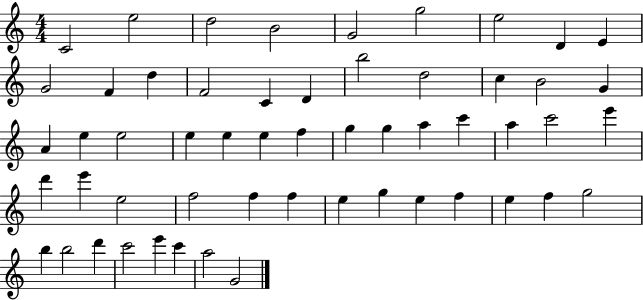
X:1
T:
M:4/4
L:1/8
K:C
C4 e4 | d4 B4 | G4 g4 | e4 D2 E2 |
G4 F2 d2 | F4 C2 D2 | b4 d4 | c2 B4 G2 |
A2 e2 e4 | e2 e2 e2 f2 | g2 g2 a2 c'2 | a2 c'4 e'2 |
d'2 e'2 e4 | f4 f2 f2 | e2 g2 e2 f2 | e2 f2 g4 |
b2 b4 d'2 | c'4 e'2 c'2 | a4 G4 |]